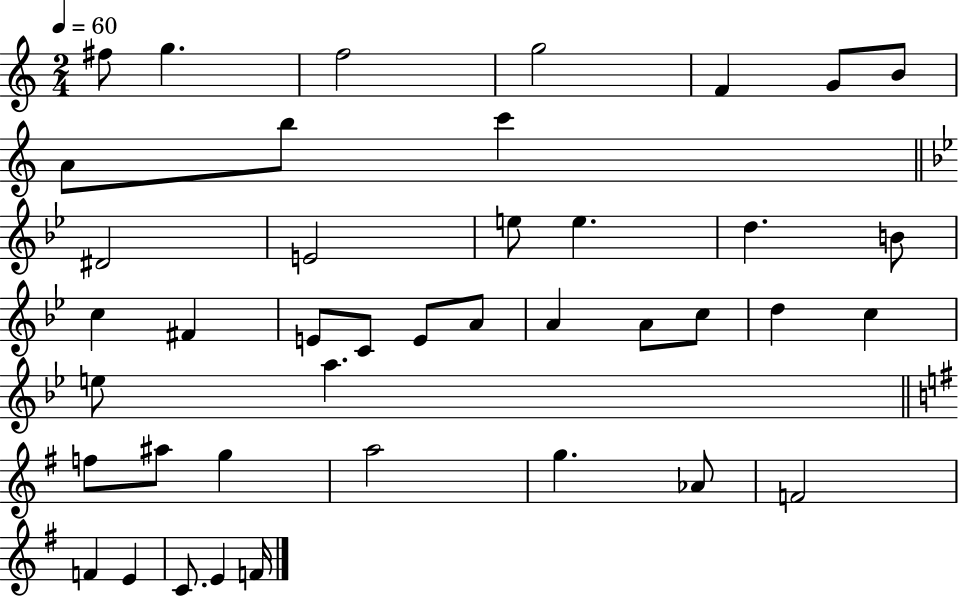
X:1
T:
M:2/4
L:1/8
Q:1/4=60
K:C
^f g3 | f4 | g4 | F2 G B |
A b c'2 ||
K:Bb
^D4 | =E4 | =e =e3 | d3 =B |
c2 ^F2 | =E C =E A | A2 A c | d2 c2 |
=e a3 ||
K:Em
=f ^a g2 | a4 | g3 _A | =F4 |
=F2 E2 | C3/2 E2 =F/2 |]